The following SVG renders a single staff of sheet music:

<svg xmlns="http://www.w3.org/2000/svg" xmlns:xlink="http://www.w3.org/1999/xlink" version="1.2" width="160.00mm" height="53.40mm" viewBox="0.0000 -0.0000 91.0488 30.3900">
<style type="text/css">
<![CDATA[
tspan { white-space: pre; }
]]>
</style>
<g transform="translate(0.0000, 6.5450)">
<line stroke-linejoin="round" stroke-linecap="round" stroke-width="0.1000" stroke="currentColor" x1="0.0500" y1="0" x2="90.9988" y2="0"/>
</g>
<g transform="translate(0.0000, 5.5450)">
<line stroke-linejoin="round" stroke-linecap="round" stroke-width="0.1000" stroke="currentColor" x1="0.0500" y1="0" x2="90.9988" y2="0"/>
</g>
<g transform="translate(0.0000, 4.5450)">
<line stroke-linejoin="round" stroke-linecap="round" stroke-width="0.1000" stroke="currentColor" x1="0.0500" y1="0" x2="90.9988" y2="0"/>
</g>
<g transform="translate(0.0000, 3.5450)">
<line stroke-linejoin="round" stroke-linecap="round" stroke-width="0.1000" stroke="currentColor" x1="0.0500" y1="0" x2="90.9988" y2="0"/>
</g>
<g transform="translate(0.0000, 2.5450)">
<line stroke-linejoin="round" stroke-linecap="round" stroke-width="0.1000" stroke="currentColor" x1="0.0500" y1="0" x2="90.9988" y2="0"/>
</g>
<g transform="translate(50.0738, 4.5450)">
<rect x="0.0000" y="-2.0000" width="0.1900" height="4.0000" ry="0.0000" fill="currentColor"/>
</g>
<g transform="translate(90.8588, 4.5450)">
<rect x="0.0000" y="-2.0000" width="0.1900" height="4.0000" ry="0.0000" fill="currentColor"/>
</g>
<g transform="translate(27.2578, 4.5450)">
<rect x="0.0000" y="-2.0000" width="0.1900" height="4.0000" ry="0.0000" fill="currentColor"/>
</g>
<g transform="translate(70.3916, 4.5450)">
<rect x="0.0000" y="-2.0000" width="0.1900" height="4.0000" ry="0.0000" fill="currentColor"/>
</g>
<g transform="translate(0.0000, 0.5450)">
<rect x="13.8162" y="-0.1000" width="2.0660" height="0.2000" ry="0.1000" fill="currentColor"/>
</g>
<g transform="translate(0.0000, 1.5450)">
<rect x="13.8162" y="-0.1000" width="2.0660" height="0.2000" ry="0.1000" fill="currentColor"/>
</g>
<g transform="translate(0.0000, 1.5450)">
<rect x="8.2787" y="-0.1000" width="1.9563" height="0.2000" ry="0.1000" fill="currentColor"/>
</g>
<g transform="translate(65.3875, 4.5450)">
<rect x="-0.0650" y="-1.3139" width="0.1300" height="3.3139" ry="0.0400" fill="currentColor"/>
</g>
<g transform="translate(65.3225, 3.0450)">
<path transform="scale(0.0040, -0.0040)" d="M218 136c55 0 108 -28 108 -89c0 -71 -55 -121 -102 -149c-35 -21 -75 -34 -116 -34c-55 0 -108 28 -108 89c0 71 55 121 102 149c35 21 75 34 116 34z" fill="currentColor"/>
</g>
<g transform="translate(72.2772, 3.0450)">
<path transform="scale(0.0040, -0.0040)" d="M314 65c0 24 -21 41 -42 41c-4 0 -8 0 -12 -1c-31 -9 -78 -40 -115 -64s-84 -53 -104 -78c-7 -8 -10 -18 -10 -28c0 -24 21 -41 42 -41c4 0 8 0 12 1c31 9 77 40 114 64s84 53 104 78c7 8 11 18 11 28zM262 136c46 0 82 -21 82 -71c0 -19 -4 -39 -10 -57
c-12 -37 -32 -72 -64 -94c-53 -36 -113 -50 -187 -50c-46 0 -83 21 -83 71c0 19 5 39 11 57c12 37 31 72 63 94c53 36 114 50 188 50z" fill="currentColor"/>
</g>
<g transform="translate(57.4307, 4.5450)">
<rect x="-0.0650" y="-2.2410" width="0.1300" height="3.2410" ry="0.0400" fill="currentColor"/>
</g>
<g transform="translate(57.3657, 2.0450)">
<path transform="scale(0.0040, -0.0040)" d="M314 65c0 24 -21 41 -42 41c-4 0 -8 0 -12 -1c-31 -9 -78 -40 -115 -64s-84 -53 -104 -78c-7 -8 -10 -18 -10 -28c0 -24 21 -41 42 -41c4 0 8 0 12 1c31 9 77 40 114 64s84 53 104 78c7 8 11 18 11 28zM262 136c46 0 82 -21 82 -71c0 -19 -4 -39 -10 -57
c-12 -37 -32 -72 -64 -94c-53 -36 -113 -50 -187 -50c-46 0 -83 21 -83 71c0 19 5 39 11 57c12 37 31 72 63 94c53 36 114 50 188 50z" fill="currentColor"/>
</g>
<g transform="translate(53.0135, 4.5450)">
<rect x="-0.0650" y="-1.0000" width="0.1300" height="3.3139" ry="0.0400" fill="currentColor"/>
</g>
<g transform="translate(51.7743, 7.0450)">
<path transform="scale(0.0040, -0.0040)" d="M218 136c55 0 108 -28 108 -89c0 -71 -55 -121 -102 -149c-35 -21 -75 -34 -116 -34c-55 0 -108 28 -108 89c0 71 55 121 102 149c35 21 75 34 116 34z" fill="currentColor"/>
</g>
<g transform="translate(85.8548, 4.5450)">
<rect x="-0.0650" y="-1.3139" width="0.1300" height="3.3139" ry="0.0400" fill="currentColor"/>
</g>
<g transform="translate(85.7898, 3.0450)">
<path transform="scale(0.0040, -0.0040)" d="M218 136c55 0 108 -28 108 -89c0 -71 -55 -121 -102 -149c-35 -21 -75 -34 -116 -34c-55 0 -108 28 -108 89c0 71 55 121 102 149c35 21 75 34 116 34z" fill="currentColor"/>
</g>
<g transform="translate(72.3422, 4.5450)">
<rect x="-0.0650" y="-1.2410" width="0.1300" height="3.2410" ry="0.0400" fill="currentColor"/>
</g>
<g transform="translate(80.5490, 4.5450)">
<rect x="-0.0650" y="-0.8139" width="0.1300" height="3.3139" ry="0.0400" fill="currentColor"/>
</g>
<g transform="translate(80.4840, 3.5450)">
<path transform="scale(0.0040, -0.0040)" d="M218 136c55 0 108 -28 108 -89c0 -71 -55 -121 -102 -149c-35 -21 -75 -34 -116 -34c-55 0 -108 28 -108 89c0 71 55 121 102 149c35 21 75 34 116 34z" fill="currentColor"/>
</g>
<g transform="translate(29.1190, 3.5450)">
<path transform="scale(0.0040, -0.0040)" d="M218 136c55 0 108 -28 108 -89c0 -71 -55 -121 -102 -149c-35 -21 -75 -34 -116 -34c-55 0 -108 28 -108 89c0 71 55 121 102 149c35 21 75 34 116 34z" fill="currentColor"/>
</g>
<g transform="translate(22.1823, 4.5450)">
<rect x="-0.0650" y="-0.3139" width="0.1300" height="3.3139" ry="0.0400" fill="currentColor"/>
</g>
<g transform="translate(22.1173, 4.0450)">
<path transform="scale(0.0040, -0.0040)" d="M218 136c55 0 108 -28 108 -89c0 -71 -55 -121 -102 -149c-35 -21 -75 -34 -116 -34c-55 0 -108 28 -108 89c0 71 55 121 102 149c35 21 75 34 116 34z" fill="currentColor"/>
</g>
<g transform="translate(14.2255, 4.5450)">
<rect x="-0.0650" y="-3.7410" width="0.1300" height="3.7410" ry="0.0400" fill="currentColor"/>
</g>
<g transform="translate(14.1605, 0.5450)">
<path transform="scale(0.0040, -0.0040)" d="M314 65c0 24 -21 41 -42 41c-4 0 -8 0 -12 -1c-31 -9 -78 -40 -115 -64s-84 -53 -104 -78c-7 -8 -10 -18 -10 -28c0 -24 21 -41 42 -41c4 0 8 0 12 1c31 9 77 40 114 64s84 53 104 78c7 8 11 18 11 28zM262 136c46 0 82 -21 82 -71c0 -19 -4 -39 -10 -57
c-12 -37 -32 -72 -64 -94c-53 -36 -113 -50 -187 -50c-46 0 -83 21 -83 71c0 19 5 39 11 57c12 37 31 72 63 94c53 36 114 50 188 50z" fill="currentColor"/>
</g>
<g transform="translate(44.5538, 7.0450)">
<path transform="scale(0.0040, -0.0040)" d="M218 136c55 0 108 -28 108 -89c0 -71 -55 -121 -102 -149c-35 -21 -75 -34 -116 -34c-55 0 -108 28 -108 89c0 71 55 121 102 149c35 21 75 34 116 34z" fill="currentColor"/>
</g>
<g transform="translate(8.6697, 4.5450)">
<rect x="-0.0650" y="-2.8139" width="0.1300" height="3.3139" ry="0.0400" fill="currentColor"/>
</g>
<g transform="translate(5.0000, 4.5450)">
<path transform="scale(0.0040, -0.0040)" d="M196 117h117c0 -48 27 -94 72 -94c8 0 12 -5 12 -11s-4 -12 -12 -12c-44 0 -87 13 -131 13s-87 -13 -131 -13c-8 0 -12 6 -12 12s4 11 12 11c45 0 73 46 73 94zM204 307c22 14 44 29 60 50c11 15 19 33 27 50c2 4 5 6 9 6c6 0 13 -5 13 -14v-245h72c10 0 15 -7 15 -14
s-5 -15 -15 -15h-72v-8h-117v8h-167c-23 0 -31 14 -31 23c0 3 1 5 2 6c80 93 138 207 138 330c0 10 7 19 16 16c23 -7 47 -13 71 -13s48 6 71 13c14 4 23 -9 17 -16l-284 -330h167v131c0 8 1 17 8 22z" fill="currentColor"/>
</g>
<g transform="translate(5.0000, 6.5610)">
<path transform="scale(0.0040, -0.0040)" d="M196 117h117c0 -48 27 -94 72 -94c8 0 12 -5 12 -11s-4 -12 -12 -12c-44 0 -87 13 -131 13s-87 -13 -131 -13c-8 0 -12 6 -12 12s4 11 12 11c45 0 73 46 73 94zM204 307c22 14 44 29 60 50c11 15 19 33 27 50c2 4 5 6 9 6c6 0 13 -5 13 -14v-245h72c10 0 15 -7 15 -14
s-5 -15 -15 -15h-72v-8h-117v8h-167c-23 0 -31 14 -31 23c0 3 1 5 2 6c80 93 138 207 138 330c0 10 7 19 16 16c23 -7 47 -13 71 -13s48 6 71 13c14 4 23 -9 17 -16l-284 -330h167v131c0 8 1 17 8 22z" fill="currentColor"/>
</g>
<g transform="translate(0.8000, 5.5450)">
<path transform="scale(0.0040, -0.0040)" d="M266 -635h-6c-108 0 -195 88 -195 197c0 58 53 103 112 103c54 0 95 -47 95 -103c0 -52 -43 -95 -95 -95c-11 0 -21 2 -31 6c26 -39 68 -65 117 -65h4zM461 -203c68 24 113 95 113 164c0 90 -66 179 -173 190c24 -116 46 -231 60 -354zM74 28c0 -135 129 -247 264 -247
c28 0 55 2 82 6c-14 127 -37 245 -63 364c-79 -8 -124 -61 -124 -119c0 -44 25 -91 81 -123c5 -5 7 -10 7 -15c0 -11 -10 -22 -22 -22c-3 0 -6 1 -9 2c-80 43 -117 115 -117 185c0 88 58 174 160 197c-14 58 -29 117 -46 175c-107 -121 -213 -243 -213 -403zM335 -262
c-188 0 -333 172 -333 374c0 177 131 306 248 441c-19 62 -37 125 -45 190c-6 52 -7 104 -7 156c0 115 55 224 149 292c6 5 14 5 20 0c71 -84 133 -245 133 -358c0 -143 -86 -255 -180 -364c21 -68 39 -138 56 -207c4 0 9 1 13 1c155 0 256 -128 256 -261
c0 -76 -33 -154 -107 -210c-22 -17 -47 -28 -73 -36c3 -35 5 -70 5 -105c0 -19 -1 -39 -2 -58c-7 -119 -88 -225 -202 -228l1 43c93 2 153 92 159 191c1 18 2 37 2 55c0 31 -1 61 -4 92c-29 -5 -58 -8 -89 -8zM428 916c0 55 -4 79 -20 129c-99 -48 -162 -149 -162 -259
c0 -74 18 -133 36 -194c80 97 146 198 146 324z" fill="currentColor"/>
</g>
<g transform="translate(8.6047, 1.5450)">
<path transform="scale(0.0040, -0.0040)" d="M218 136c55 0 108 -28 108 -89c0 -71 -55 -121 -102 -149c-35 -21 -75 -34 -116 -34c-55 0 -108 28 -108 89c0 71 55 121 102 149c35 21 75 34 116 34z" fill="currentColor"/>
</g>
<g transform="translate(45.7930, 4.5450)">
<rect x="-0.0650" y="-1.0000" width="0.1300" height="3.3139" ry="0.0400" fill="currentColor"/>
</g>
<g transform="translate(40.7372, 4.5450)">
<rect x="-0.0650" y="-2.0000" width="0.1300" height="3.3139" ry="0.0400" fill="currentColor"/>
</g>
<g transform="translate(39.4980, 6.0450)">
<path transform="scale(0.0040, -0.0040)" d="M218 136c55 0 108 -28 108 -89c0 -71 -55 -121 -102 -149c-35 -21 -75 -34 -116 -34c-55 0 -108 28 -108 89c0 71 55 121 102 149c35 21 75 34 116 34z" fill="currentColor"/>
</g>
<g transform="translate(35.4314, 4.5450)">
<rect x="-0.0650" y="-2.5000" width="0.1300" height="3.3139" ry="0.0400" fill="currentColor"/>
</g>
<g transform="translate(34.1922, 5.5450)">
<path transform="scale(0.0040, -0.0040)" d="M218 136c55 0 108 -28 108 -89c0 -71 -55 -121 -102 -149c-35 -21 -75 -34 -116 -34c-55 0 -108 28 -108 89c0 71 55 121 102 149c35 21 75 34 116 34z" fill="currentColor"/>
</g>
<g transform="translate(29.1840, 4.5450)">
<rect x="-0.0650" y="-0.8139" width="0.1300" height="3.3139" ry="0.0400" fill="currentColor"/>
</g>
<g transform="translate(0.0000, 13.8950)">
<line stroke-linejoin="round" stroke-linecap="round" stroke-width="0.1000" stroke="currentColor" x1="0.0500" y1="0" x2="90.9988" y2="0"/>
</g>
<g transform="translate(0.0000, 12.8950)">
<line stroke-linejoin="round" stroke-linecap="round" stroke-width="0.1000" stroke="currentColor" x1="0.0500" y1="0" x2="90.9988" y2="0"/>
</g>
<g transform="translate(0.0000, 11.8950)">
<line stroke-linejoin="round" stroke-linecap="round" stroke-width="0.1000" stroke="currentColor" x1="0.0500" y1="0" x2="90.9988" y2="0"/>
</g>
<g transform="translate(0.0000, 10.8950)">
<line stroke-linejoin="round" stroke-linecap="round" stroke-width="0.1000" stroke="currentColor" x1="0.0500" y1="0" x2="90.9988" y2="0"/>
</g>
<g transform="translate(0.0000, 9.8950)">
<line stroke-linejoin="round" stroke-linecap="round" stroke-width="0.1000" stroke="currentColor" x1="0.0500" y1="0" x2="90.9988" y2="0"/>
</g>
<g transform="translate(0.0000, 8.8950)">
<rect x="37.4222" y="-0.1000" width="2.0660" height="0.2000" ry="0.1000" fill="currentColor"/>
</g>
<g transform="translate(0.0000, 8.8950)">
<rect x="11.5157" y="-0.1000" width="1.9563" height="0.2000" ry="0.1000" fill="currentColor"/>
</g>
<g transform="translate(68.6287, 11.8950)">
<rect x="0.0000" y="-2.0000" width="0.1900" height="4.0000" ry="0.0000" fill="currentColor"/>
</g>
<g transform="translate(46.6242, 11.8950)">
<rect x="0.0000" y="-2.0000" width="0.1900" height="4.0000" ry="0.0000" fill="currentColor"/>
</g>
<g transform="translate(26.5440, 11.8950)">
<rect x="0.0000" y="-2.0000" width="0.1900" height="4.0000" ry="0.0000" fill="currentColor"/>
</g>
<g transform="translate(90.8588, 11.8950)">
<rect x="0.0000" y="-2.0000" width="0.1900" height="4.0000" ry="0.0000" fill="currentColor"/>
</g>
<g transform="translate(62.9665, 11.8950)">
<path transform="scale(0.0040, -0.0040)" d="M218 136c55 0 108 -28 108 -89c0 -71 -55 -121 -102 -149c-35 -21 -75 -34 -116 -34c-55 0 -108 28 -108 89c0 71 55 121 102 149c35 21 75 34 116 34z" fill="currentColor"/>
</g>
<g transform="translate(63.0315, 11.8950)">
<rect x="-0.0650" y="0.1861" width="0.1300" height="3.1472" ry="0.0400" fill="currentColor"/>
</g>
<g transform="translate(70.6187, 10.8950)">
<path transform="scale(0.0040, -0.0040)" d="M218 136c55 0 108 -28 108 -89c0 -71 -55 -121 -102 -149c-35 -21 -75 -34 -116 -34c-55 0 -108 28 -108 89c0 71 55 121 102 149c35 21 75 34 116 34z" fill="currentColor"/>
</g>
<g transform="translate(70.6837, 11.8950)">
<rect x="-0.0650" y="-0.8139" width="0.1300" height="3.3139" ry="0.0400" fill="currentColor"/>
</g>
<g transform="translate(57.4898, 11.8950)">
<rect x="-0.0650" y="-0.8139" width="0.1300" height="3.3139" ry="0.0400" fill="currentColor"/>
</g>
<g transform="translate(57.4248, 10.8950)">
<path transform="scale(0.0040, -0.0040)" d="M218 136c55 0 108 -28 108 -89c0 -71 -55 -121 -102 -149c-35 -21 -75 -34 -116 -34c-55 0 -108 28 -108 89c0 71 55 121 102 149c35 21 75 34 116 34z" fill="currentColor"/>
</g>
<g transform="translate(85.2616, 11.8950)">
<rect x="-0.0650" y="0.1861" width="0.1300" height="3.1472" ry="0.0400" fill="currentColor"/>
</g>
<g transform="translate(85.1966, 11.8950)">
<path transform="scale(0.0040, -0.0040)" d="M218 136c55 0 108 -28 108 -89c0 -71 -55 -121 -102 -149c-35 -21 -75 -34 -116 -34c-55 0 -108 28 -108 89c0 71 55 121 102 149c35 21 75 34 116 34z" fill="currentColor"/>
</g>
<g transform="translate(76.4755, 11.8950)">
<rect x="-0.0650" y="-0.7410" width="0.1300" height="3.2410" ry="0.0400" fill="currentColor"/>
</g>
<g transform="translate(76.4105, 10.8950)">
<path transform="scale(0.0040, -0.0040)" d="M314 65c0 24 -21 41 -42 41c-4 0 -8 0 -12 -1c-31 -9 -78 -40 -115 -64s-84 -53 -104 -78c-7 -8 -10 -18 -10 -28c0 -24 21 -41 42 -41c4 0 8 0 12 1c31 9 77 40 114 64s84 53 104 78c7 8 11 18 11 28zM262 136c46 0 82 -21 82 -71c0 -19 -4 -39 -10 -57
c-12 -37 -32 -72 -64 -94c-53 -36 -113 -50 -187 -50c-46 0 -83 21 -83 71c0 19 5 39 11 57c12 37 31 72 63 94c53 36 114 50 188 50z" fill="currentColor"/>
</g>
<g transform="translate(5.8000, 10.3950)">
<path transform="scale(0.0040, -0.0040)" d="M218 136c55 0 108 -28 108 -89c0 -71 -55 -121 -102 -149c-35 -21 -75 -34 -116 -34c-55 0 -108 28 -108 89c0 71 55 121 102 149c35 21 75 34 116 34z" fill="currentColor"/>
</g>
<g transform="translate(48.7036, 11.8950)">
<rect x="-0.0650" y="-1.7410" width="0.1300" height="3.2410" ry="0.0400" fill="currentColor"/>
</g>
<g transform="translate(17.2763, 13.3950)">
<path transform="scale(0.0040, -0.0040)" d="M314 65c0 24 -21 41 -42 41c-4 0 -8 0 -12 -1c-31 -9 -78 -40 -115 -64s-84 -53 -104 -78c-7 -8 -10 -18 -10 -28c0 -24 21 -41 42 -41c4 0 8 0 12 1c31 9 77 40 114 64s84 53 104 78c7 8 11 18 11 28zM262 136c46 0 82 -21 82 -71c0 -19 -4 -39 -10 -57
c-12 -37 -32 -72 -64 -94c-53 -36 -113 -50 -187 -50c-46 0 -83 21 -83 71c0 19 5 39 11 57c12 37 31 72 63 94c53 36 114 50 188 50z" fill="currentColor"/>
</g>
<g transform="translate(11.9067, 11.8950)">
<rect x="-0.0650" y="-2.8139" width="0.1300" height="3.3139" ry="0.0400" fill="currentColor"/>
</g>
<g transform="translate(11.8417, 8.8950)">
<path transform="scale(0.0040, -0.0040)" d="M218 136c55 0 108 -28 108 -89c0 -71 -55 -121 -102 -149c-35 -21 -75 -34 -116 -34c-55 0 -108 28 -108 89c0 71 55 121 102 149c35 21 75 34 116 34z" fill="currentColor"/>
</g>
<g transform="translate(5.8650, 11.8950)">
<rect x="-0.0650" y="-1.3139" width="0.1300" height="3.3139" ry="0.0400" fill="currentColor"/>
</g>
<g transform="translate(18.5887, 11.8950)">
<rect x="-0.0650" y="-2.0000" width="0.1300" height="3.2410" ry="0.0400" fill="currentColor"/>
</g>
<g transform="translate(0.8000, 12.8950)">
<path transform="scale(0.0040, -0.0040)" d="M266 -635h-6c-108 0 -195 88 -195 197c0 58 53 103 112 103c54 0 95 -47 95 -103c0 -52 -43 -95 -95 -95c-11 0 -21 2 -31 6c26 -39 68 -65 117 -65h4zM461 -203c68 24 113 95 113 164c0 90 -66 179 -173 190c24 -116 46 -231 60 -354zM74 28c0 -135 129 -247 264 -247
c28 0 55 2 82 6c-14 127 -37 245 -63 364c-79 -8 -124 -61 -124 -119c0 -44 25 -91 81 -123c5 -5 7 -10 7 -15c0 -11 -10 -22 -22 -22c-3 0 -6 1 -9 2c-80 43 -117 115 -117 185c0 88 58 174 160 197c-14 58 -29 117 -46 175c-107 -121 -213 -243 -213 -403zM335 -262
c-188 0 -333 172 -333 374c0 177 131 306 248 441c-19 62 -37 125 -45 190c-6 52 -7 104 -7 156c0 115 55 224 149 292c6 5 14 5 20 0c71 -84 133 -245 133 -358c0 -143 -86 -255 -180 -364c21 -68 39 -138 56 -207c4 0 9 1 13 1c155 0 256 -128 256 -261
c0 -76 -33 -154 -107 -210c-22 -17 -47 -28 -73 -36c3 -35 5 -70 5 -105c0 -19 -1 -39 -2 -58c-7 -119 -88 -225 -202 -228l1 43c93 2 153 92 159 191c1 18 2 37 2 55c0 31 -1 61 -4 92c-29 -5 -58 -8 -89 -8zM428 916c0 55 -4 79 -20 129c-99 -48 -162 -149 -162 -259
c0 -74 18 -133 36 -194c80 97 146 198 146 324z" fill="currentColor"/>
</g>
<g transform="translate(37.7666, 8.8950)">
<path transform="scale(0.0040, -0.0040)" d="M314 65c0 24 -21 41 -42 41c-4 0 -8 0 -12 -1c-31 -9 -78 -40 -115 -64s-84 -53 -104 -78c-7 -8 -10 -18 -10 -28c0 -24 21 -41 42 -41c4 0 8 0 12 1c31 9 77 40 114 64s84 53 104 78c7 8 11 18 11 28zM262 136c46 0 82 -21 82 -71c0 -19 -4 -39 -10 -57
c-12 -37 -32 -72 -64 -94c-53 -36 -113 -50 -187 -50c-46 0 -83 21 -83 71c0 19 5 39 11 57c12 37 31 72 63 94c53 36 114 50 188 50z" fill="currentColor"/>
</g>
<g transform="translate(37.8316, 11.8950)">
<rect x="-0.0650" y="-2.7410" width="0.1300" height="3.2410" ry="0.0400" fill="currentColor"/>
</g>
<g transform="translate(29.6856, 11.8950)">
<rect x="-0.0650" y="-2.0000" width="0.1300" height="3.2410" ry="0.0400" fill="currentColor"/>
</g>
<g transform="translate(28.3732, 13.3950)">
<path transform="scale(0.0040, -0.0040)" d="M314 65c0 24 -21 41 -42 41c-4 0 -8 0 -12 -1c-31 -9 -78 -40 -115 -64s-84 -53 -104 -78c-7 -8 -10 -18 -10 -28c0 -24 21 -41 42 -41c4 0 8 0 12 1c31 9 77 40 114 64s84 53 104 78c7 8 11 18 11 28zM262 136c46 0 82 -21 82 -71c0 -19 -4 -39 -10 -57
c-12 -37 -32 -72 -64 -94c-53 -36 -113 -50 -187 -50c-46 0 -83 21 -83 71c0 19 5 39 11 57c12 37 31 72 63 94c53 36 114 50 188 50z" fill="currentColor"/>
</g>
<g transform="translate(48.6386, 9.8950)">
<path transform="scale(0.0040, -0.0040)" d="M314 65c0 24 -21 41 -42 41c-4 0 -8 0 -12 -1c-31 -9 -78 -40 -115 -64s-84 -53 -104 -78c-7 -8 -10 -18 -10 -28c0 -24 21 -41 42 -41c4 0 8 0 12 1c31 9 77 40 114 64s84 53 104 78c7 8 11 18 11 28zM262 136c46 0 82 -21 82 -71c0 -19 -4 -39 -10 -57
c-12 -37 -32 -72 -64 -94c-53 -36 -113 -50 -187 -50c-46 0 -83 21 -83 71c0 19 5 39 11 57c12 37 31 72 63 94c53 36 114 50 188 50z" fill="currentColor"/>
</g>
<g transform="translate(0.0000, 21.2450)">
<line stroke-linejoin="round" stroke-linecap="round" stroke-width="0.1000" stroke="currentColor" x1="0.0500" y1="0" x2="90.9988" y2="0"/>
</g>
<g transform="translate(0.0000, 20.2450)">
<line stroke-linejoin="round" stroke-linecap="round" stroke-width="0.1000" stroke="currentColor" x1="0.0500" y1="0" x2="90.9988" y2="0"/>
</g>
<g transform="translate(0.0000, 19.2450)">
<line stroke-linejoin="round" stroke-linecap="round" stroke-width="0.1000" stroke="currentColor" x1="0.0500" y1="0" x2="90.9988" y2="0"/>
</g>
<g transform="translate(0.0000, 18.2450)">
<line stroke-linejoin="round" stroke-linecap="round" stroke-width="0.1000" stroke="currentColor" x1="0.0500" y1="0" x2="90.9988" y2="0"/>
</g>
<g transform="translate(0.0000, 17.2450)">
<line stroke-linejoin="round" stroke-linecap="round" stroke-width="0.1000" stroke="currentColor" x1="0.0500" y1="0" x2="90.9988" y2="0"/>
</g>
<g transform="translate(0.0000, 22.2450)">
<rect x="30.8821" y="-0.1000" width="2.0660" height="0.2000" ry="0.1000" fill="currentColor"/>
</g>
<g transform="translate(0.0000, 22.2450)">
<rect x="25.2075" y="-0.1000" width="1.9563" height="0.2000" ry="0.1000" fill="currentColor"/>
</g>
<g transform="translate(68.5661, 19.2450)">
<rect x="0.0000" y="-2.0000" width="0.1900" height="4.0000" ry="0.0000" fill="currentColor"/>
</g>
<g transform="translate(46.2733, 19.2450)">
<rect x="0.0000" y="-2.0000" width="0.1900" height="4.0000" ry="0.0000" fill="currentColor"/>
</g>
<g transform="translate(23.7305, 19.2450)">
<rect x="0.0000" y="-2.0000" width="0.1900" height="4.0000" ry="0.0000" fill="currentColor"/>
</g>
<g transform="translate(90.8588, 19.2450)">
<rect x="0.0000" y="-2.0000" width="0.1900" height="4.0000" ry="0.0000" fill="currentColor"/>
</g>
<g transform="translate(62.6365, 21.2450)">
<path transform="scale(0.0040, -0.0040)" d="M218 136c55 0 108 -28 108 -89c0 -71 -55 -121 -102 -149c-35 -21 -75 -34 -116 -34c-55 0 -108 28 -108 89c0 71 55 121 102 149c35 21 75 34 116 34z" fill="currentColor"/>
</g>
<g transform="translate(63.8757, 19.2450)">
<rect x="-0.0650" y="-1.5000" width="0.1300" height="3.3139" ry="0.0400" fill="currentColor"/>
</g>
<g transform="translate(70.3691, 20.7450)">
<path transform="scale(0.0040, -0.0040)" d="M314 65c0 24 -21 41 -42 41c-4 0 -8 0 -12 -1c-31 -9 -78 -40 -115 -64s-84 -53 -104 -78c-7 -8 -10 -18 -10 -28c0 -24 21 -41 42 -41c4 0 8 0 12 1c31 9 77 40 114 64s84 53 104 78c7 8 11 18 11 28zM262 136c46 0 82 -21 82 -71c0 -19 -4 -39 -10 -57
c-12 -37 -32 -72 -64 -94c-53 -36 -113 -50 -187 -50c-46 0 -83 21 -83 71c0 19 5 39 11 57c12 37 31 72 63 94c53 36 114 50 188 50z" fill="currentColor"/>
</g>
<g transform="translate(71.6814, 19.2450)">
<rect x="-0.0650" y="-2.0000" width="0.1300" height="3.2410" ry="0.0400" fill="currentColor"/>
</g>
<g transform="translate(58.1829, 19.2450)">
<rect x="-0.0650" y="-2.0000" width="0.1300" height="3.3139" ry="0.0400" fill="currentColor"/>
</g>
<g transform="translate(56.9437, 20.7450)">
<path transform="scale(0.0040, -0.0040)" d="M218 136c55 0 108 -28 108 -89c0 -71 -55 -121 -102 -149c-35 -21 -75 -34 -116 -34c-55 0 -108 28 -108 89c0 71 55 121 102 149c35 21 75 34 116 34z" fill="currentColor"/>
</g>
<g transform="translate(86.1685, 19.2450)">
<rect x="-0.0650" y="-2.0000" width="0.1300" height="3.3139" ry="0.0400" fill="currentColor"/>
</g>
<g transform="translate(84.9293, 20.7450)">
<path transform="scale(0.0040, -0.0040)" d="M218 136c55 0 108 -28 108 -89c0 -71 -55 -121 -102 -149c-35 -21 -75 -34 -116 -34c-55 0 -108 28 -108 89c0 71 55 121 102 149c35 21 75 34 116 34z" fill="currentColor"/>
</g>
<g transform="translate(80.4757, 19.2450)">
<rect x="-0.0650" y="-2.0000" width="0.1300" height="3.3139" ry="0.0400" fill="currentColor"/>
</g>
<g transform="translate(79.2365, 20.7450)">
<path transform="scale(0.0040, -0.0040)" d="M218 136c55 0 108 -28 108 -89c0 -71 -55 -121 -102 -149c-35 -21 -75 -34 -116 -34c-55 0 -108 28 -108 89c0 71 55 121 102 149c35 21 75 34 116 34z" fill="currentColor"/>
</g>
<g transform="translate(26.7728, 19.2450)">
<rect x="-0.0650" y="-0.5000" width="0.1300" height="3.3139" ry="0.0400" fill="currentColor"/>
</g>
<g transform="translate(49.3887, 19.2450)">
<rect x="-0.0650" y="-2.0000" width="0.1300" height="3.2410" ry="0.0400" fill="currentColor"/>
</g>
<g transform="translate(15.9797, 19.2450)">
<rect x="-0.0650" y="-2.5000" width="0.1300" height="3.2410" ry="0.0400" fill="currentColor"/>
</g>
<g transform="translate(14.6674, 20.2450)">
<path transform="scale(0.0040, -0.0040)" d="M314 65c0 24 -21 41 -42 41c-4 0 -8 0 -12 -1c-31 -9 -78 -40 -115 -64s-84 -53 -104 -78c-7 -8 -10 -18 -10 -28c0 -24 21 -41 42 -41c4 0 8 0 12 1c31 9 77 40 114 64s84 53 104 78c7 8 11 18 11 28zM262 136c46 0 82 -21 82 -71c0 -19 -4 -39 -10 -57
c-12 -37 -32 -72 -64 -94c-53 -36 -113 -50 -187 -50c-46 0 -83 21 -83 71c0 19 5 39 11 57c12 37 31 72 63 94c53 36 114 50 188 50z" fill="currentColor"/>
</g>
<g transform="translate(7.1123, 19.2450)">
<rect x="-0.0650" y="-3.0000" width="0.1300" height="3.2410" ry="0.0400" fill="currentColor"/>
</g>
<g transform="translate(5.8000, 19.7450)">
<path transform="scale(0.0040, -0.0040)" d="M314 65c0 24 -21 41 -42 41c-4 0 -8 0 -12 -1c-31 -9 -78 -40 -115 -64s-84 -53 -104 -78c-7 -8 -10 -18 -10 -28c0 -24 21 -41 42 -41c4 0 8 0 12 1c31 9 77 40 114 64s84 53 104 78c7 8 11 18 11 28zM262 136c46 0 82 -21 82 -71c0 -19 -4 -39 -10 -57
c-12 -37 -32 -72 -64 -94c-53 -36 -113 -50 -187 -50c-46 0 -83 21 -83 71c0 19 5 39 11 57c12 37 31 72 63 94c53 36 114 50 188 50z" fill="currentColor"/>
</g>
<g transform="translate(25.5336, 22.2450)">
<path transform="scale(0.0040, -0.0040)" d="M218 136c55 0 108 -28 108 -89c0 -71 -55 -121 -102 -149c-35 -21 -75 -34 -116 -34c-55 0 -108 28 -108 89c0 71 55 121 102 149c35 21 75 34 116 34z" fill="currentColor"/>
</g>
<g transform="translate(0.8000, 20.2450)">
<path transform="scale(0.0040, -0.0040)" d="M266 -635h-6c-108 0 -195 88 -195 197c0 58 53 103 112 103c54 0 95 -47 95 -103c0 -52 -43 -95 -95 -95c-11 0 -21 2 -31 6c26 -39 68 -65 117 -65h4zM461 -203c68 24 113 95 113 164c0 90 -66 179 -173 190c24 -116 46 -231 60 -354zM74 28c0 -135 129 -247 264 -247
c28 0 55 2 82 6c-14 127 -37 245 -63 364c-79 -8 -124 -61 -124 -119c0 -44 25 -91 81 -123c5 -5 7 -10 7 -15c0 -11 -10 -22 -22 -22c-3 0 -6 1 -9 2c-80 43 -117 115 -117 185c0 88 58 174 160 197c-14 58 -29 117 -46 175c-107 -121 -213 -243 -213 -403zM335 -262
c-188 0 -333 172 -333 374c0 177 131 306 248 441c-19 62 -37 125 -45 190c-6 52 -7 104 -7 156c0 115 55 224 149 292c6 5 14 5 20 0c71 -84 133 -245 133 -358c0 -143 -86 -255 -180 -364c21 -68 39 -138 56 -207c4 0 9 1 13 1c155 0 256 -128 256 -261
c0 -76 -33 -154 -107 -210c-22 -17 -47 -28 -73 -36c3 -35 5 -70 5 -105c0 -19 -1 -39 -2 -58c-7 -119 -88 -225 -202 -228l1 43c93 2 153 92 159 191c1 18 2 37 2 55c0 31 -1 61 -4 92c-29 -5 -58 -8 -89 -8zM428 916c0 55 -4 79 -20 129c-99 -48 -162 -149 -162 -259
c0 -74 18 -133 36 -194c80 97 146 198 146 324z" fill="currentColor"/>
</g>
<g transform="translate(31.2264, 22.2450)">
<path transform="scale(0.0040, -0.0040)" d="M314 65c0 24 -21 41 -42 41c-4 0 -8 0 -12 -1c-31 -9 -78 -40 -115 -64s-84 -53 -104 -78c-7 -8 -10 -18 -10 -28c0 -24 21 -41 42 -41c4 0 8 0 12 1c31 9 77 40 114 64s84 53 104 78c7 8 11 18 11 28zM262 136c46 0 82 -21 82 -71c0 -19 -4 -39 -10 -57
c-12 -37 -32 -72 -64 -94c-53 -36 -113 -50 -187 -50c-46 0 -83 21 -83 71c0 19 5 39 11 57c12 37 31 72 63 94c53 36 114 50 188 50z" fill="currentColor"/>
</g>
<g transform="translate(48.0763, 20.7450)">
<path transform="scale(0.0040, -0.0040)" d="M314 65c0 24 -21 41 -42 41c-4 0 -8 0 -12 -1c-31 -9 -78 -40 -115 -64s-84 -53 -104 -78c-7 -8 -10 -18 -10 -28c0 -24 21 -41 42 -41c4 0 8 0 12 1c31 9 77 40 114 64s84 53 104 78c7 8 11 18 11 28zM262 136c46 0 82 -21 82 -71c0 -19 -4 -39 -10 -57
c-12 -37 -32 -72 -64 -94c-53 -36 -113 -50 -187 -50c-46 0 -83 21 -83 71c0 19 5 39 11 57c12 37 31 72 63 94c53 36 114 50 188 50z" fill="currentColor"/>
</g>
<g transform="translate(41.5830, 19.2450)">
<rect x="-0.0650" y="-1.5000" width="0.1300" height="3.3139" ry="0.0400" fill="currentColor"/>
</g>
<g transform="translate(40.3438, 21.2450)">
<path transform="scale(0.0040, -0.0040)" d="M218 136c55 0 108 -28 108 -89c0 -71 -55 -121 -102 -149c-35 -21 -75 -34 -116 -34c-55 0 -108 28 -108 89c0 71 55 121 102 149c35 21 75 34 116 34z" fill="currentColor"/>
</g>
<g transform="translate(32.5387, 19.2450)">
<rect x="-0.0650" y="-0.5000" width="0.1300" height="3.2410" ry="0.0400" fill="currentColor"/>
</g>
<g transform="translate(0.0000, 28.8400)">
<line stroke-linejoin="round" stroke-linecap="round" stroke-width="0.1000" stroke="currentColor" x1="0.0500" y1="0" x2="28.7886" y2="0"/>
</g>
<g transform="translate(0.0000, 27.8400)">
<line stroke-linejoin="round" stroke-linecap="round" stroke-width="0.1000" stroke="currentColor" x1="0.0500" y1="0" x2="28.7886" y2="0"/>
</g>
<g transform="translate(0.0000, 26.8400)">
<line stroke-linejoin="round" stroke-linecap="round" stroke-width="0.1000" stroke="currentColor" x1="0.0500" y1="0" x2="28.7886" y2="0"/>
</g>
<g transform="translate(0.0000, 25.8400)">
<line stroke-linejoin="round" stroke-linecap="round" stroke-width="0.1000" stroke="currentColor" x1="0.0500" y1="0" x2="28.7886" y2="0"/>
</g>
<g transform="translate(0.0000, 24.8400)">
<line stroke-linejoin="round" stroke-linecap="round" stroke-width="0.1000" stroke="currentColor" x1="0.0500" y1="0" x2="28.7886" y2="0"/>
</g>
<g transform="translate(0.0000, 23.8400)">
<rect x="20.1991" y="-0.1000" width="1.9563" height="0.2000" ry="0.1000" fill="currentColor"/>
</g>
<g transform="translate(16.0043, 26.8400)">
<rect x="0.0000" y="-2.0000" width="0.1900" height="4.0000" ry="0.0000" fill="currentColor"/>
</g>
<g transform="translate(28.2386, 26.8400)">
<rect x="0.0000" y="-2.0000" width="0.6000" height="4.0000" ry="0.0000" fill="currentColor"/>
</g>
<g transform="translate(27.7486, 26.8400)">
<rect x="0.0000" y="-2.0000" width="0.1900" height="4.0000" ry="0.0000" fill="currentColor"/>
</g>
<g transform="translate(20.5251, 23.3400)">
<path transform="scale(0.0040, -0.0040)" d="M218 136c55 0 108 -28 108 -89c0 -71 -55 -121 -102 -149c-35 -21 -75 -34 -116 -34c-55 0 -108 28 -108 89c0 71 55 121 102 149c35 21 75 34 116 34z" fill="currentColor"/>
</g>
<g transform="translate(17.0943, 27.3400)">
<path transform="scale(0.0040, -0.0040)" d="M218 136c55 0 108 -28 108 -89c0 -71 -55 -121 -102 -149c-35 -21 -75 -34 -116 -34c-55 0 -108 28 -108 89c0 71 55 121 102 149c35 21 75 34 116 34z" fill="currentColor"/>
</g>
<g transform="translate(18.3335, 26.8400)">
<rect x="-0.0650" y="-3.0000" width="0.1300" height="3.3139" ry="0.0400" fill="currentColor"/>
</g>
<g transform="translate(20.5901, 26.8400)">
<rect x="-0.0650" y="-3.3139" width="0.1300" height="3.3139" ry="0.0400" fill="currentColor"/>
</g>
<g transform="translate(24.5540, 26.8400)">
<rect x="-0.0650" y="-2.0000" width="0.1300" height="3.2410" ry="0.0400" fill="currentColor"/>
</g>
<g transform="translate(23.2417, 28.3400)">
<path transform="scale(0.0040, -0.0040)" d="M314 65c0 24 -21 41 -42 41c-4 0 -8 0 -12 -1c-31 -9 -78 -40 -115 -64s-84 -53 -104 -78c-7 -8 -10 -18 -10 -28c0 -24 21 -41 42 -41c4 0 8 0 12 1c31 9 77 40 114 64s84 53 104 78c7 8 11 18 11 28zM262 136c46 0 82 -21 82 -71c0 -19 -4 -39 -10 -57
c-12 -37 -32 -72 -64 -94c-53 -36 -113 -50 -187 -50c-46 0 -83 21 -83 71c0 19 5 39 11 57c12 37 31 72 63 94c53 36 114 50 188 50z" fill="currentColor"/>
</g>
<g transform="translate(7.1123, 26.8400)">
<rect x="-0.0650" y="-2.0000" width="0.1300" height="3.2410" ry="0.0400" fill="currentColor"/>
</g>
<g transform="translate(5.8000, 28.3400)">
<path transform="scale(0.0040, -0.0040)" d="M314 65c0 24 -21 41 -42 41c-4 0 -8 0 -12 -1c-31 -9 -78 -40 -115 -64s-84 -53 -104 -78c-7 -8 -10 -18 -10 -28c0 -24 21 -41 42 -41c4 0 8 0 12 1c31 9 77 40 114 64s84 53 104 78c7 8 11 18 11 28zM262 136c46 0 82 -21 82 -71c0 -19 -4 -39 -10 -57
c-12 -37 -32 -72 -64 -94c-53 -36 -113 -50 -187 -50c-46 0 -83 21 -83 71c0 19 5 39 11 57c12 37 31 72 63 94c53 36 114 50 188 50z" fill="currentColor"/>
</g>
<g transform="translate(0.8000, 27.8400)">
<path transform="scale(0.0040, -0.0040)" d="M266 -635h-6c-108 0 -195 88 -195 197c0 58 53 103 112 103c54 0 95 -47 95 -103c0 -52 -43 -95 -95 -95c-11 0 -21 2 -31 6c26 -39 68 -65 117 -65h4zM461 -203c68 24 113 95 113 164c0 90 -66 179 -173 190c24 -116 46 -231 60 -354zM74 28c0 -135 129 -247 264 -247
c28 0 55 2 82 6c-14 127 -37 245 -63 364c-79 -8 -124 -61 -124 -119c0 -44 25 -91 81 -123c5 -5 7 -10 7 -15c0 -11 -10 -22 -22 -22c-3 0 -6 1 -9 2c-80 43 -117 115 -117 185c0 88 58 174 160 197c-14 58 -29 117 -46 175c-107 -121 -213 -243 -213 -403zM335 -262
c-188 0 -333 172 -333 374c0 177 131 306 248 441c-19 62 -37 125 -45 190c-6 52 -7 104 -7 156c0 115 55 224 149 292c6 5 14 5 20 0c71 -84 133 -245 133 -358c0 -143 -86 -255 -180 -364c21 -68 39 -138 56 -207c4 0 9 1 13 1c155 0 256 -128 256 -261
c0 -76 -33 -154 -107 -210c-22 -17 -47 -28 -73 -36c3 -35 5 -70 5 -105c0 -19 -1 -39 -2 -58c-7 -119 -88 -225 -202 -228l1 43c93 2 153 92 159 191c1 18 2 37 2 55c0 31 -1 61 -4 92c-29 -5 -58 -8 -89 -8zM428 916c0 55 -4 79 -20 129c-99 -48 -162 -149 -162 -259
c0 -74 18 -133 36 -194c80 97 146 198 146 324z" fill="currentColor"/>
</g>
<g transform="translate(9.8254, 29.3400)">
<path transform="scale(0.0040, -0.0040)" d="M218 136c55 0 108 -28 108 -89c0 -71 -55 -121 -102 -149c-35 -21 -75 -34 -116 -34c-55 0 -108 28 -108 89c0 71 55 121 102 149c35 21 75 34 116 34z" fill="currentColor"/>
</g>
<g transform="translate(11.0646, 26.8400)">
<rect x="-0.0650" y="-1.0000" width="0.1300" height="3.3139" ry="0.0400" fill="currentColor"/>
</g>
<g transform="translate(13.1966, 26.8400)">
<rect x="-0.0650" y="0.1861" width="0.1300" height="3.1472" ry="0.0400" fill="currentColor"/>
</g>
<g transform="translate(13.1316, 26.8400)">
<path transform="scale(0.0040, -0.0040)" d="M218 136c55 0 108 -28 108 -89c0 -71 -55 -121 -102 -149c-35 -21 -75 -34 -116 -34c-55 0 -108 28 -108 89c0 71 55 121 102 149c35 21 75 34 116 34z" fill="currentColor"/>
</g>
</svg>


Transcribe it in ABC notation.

X:1
T:
M:4/4
L:1/8
K:C
a2 c'4 c2 | d2 G2 F2 D2 | D2 g4 e2 | e4 d2 e2 |
e2 a2 F4 | F4 a4 | f4 d2 B2 | d2 d4 B2 |
A4 G4 | C2 C4 E2 | F4 F2 E2 | F4 F2 F2 |
F4 D2 B2 | A2 b2 F4 |]